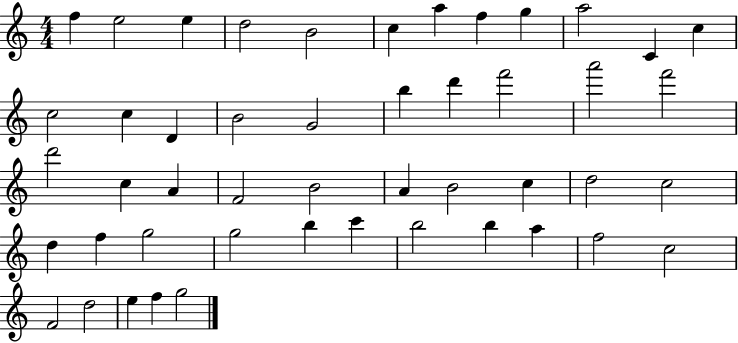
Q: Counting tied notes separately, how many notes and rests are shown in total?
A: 48